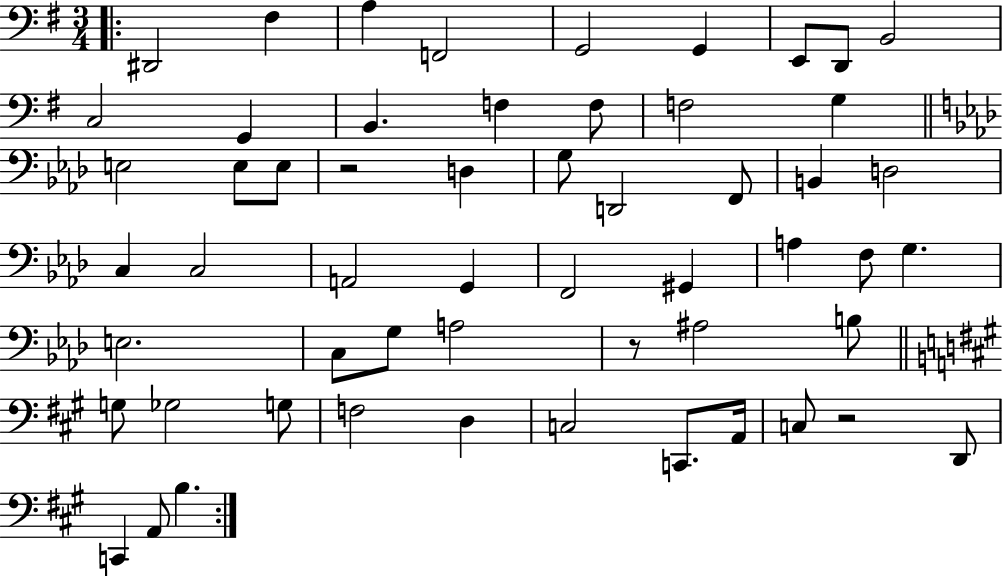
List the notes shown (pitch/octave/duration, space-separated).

D#2/h F#3/q A3/q F2/h G2/h G2/q E2/e D2/e B2/h C3/h G2/q B2/q. F3/q F3/e F3/h G3/q E3/h E3/e E3/e R/h D3/q G3/e D2/h F2/e B2/q D3/h C3/q C3/h A2/h G2/q F2/h G#2/q A3/q F3/e G3/q. E3/h. C3/e G3/e A3/h R/e A#3/h B3/e G3/e Gb3/h G3/e F3/h D3/q C3/h C2/e. A2/s C3/e R/h D2/e C2/q A2/e B3/q.